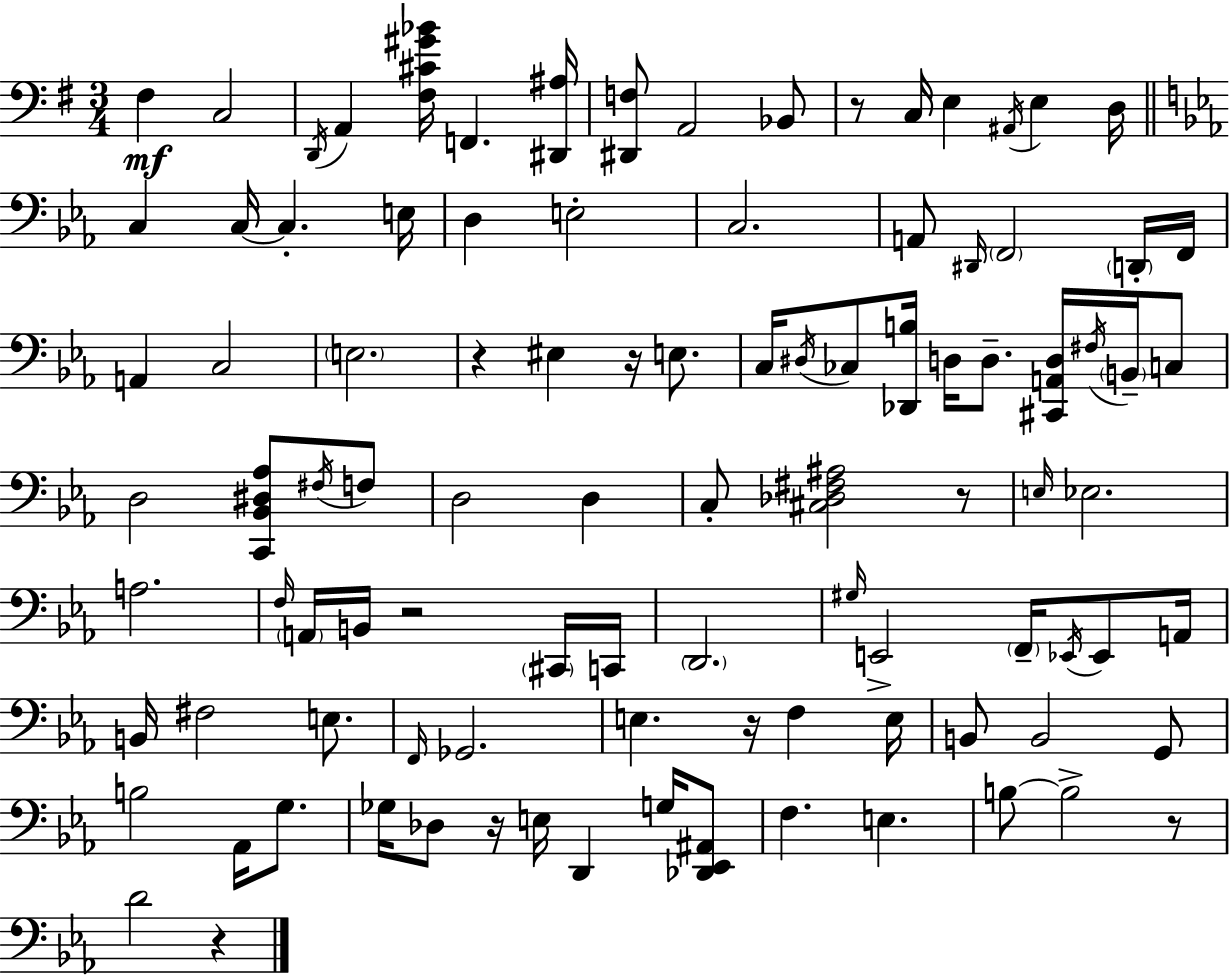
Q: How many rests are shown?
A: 9